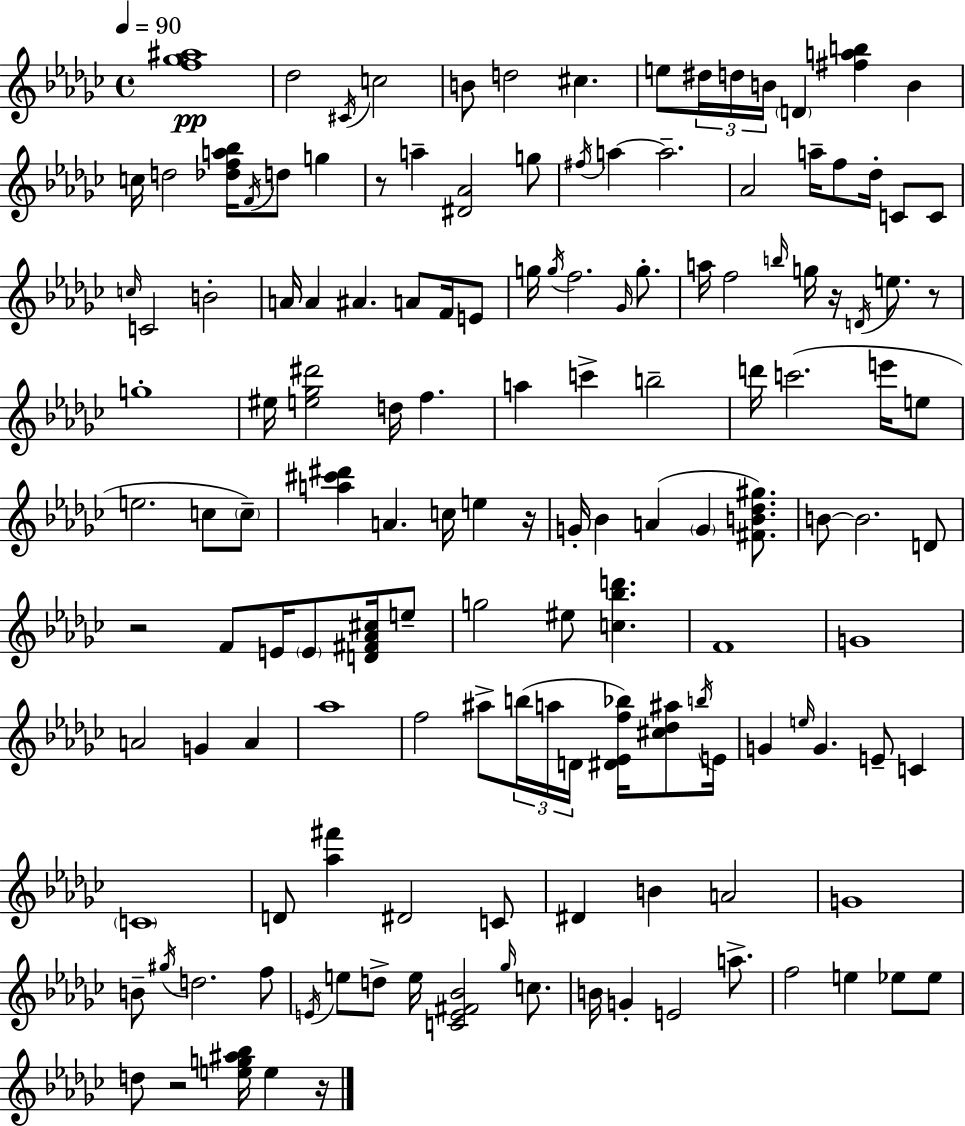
X:1
T:
M:C
L:1/8
Q:1/4=90
K:Ebm
!pp![fg^a]8 | d4 {/^C/2} =c4 | =B =d4 ^c3 | =e (3^d/2 =d/2 =B/2 =D2 [^f=a=b]2 =B2 |
=c/2 =d4 [_df=ab]/2 {/F/2} =d =g2 | z !tenuto!=a2 [^D_A]4 =g | {/^f/2} =a2- !tenuto!=a6 | A4 !tenuto!=a/2 f .d/2 =C =C |
{=c/2} =C4 .=B4 | =A/2 =A2 ^A3 =A F/2 =E | =g/2 {/=g/2} f6 {_G/2} .=g3/2 | =a/2 f4 {=b/2} =g/2 z/2 {/=D/2} =e3/2 z |
.=g8 | ^e/2 [=eg^d']4 =d/2 f3 | =a2 !accent!=c'2 !tenuto!=b4 | =d'/2 (=c'6 =e'/2 =e |
=e6 =c !tenuto!=c) | [=a^c'^d']2 =A3 =c/2 =e2 z/2 | .=G/2 B2 (=A2 =G2 [^F=Bd^g]3/2) | =B- =B6 =D |
z4 F =E/2 =E [=D^FA^c]/2 !tenuto!=e | =g4 ^e [=cb=d']3 | F8 | =G8 |
=A4 =G2 =A2 | a8 | f4 !accent!^a (3(=b/2 =a/2 =D/2 [^DEf_b]/2) [^c_d^a] {/=b/2} =E/2 | =G2 {=e/2} =G3 !tenuto!=E =C2 |
=C8 | =D [a^f']2 ^D4 =C | ^D2 =B2 =A4 | =G8 |
!tenuto!=B {/^g/2} =d6 f | {/=E/2} =e !accent!=d =e/2 [=C=E^FB]4 {g/2} =c3/2 | =B/2 .=G2 =E4 !accent!=a3/2 | f4 =e2 _e _e |
=d z4 [=e=g^ab]/2 =e2 z/2 |]